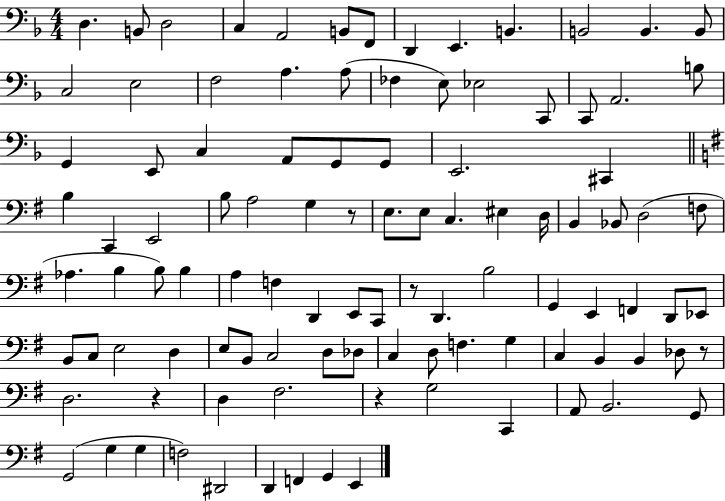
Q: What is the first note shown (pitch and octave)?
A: D3